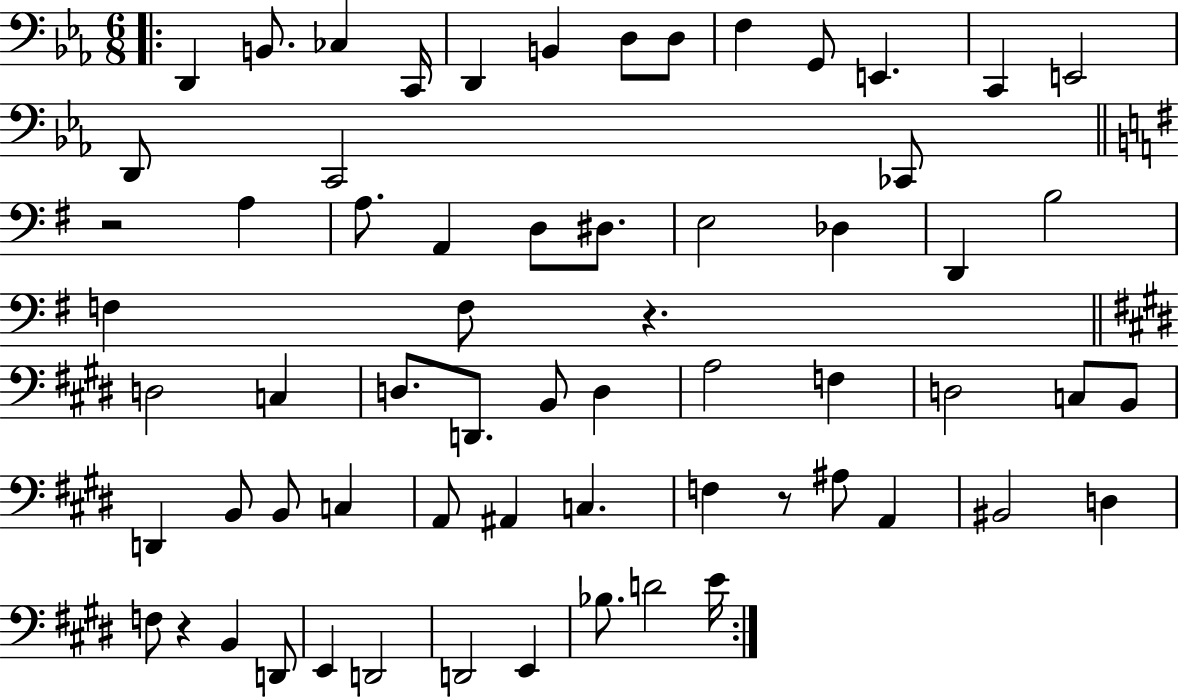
D2/q B2/e. Cb3/q C2/s D2/q B2/q D3/e D3/e F3/q G2/e E2/q. C2/q E2/h D2/e C2/h Cb2/e R/h A3/q A3/e. A2/q D3/e D#3/e. E3/h Db3/q D2/q B3/h F3/q F3/e R/q. D3/h C3/q D3/e. D2/e. B2/e D3/q A3/h F3/q D3/h C3/e B2/e D2/q B2/e B2/e C3/q A2/e A#2/q C3/q. F3/q R/e A#3/e A2/q B#2/h D3/q F3/e R/q B2/q D2/e E2/q D2/h D2/h E2/q Bb3/e. D4/h E4/s